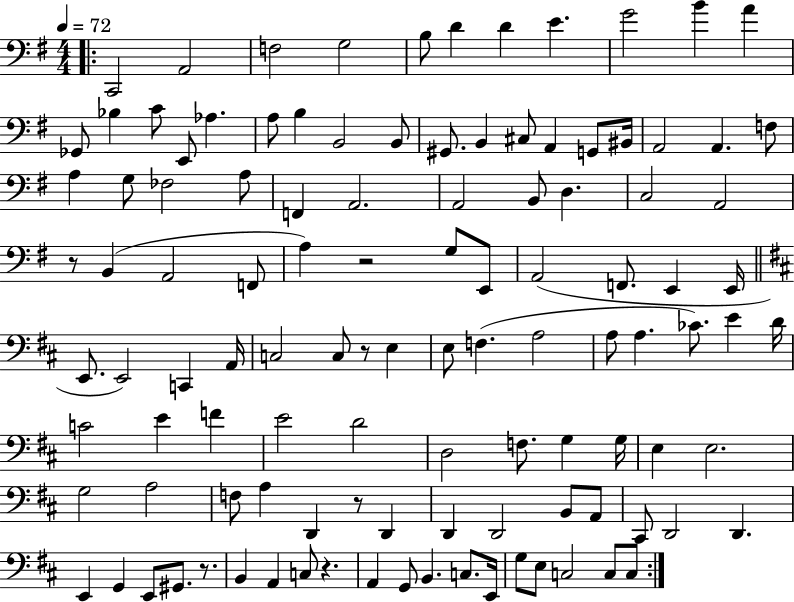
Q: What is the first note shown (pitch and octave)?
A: C2